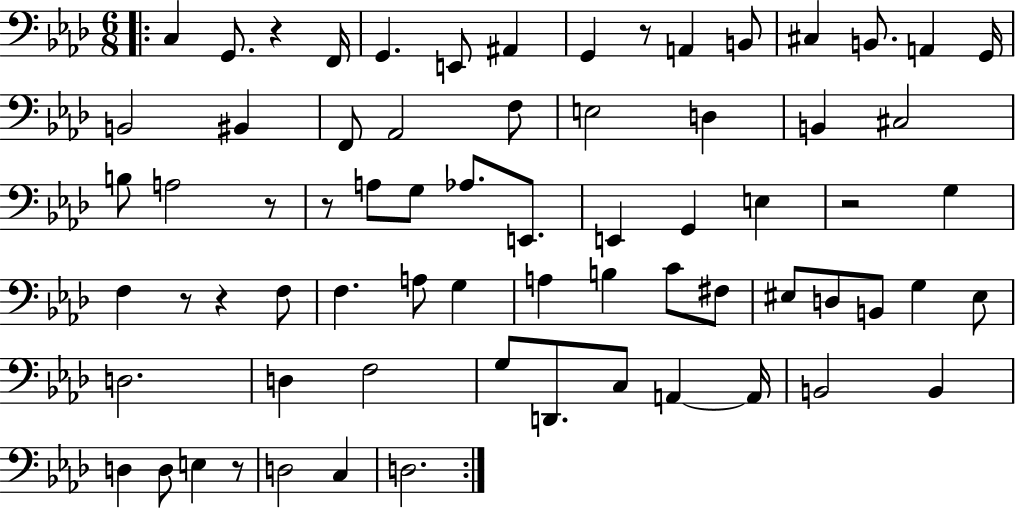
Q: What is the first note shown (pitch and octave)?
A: C3